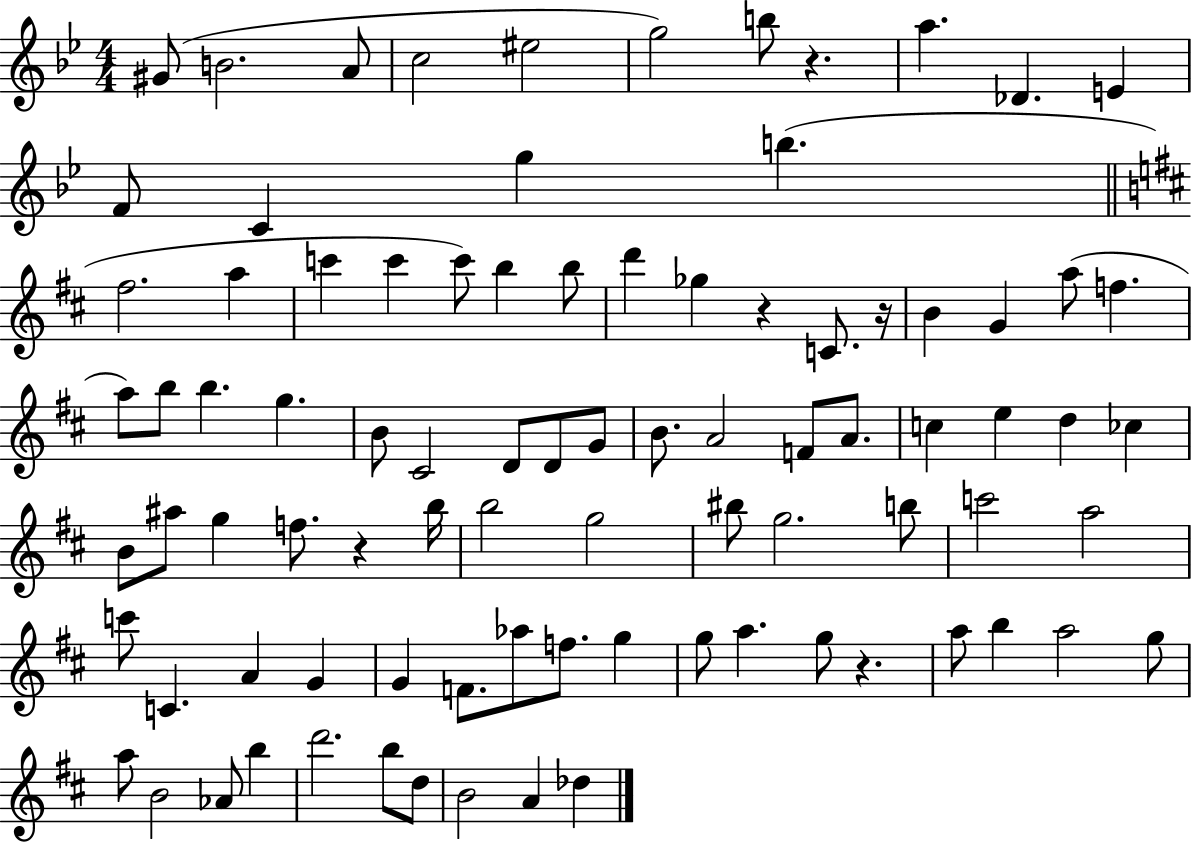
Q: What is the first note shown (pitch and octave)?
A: G#4